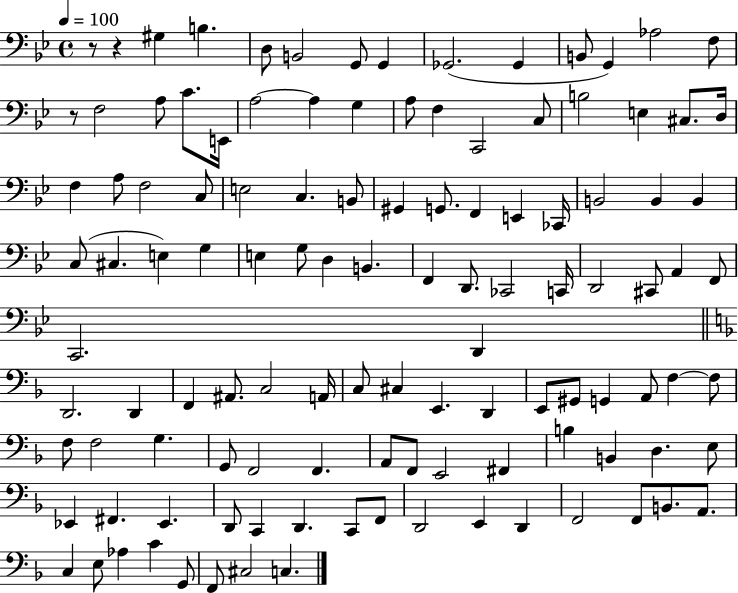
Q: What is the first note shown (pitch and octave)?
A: G#3